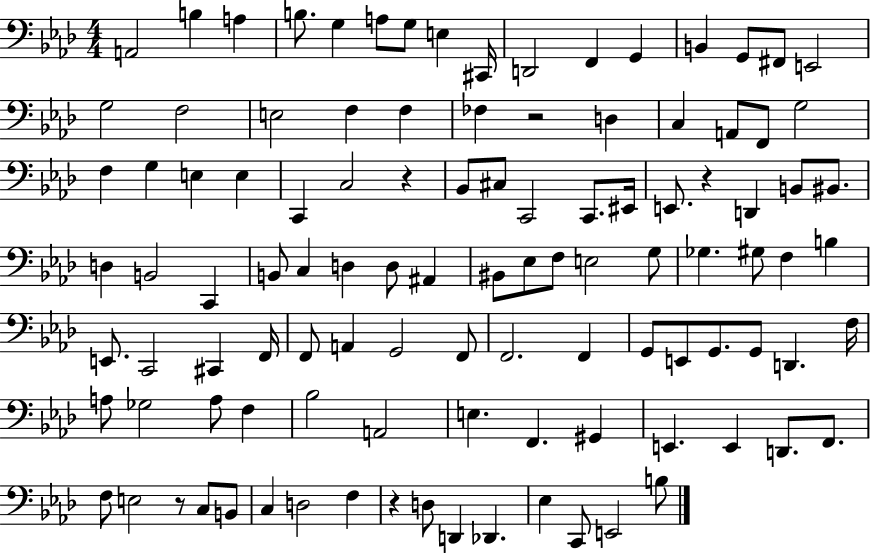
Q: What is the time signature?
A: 4/4